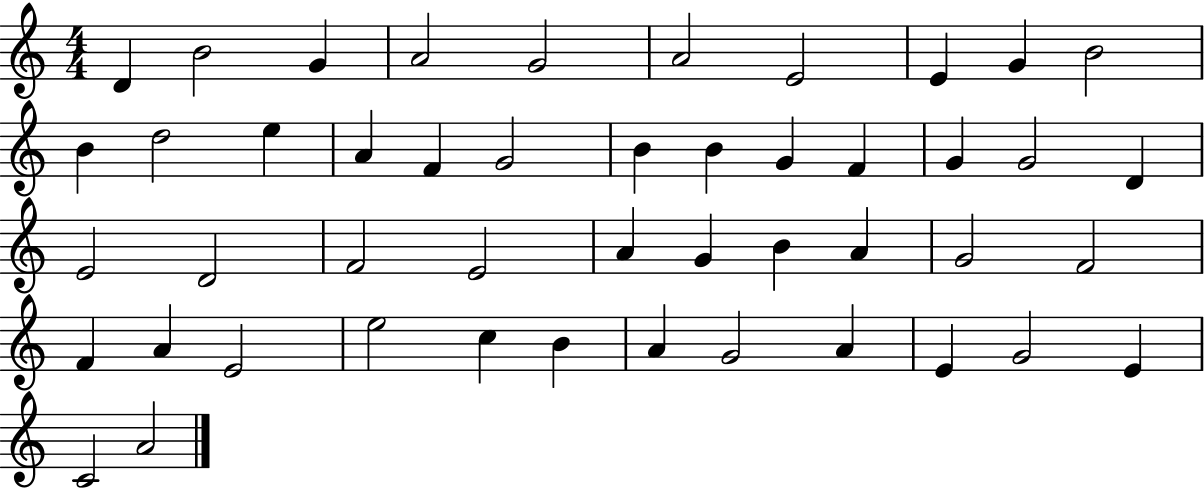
X:1
T:
M:4/4
L:1/8
K:C
D2 B4 G2 | A4 G4 | A4 E4 | E2 G2 B4 |
B2 d4 e2 | A2 F2 G4 | B2 B2 G2 F2 | G2 G4 D2 |
E4 D4 | F4 E4 | A2 G2 B2 A2 | G4 F4 |
F2 A2 E4 | e4 c2 B2 | A2 G4 A2 | E2 G4 E2 |
C4 A4 |]